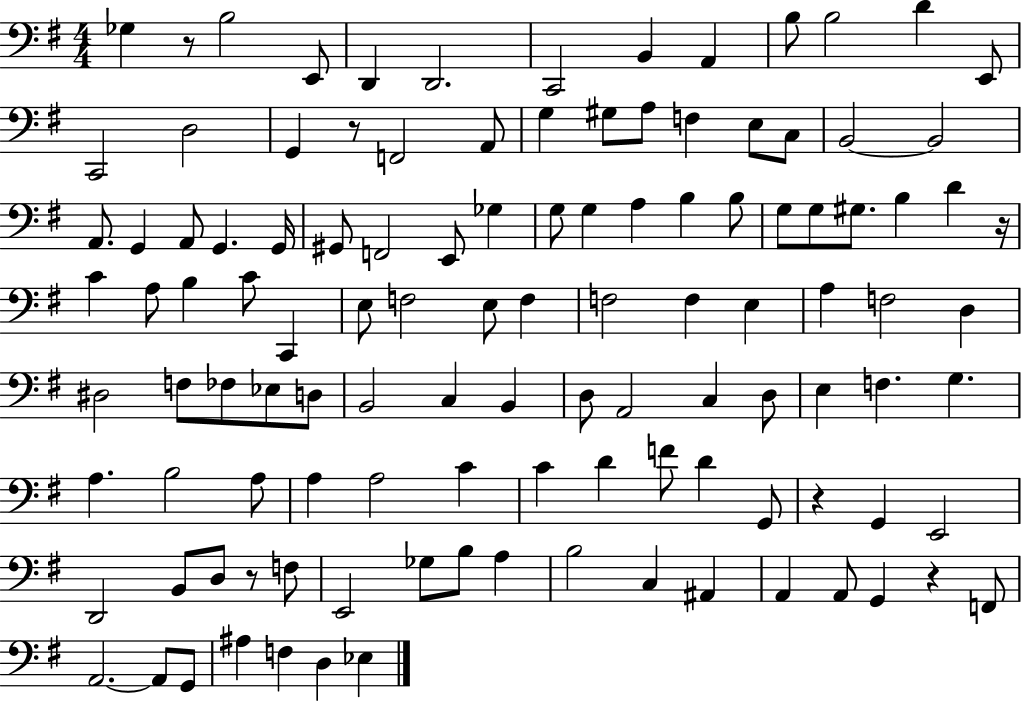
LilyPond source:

{
  \clef bass
  \numericTimeSignature
  \time 4/4
  \key g \major
  ges4 r8 b2 e,8 | d,4 d,2. | c,2 b,4 a,4 | b8 b2 d'4 e,8 | \break c,2 d2 | g,4 r8 f,2 a,8 | g4 gis8 a8 f4 e8 c8 | b,2~ b,2 | \break a,8. g,4 a,8 g,4. g,16 | gis,8 f,2 e,8 ges4 | g8 g4 a4 b4 b8 | g8 g8 gis8. b4 d'4 r16 | \break c'4 a8 b4 c'8 c,4 | e8 f2 e8 f4 | f2 f4 e4 | a4 f2 d4 | \break dis2 f8 fes8 ees8 d8 | b,2 c4 b,4 | d8 a,2 c4 d8 | e4 f4. g4. | \break a4. b2 a8 | a4 a2 c'4 | c'4 d'4 f'8 d'4 g,8 | r4 g,4 e,2 | \break d,2 b,8 d8 r8 f8 | e,2 ges8 b8 a4 | b2 c4 ais,4 | a,4 a,8 g,4 r4 f,8 | \break a,2.~ a,8 g,8 | ais4 f4 d4 ees4 | \bar "|."
}